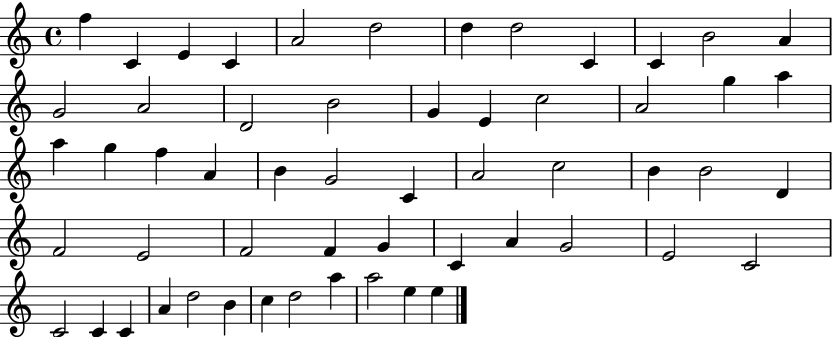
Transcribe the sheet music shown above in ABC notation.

X:1
T:
M:C
L:1/8
K:C
f2 C2 E2 C2 | A4 d4 | d2 d4 C2 | C2 B4 A2 |
G4 A4 | D4 B4 | G2 E2 c4 | A4 g2 a2 |
a2 g2 f2 A2 | B2 G4 C2 | A4 c4 | B2 B4 D2 |
F4 E4 | F4 F2 G2 | C2 A2 G4 | E4 C4 |
C4 C2 C2 | A2 d4 B2 | c2 d4 a2 | a4 e2 e2 |]